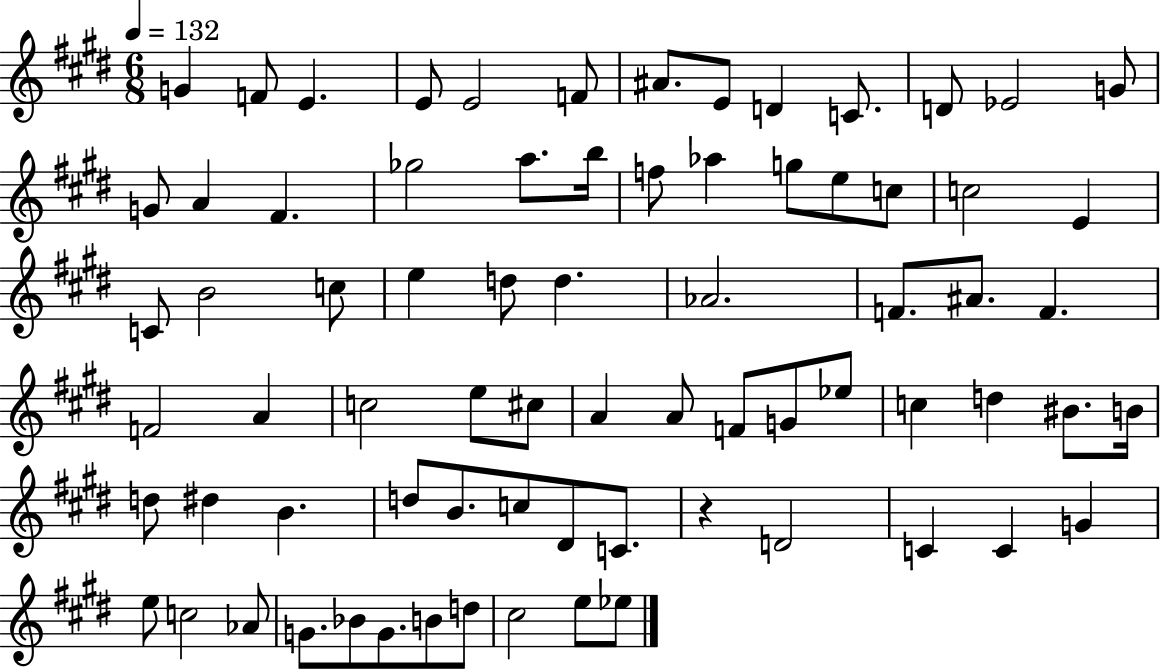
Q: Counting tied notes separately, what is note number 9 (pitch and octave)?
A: D4